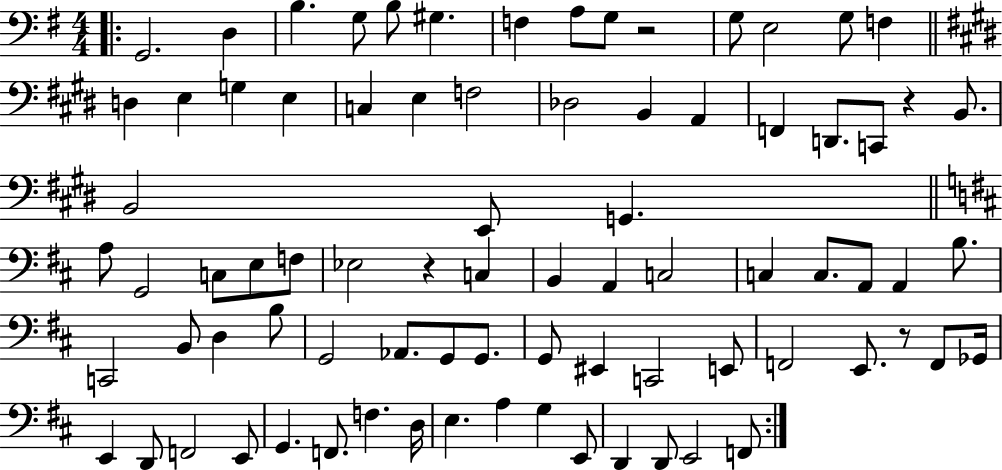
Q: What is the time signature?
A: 4/4